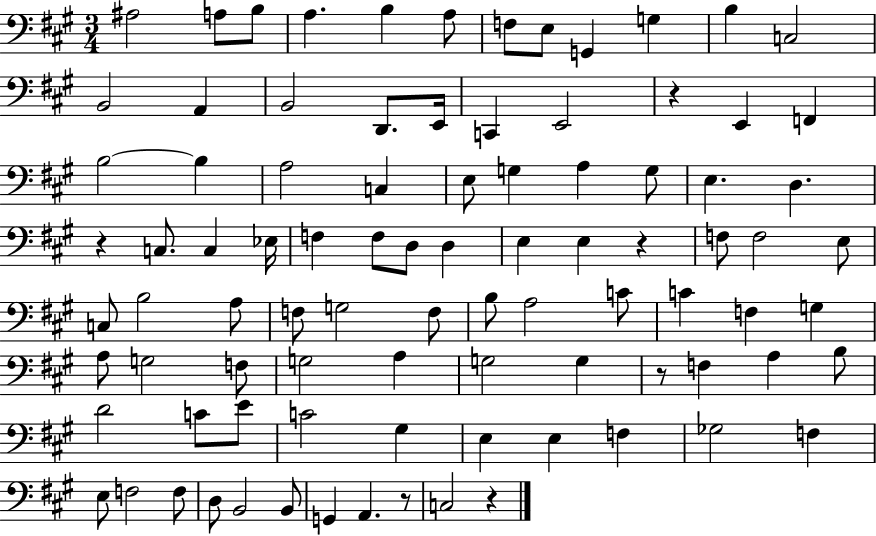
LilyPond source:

{
  \clef bass
  \numericTimeSignature
  \time 3/4
  \key a \major
  ais2 a8 b8 | a4. b4 a8 | f8 e8 g,4 g4 | b4 c2 | \break b,2 a,4 | b,2 d,8. e,16 | c,4 e,2 | r4 e,4 f,4 | \break b2~ b4 | a2 c4 | e8 g4 a4 g8 | e4. d4. | \break r4 c8. c4 ees16 | f4 f8 d8 d4 | e4 e4 r4 | f8 f2 e8 | \break c8 b2 a8 | f8 g2 f8 | b8 a2 c'8 | c'4 f4 g4 | \break a8 g2 f8 | g2 a4 | g2 g4 | r8 f4 a4 b8 | \break d'2 c'8 e'8 | c'2 gis4 | e4 e4 f4 | ges2 f4 | \break e8 f2 f8 | d8 b,2 b,8 | g,4 a,4. r8 | c2 r4 | \break \bar "|."
}